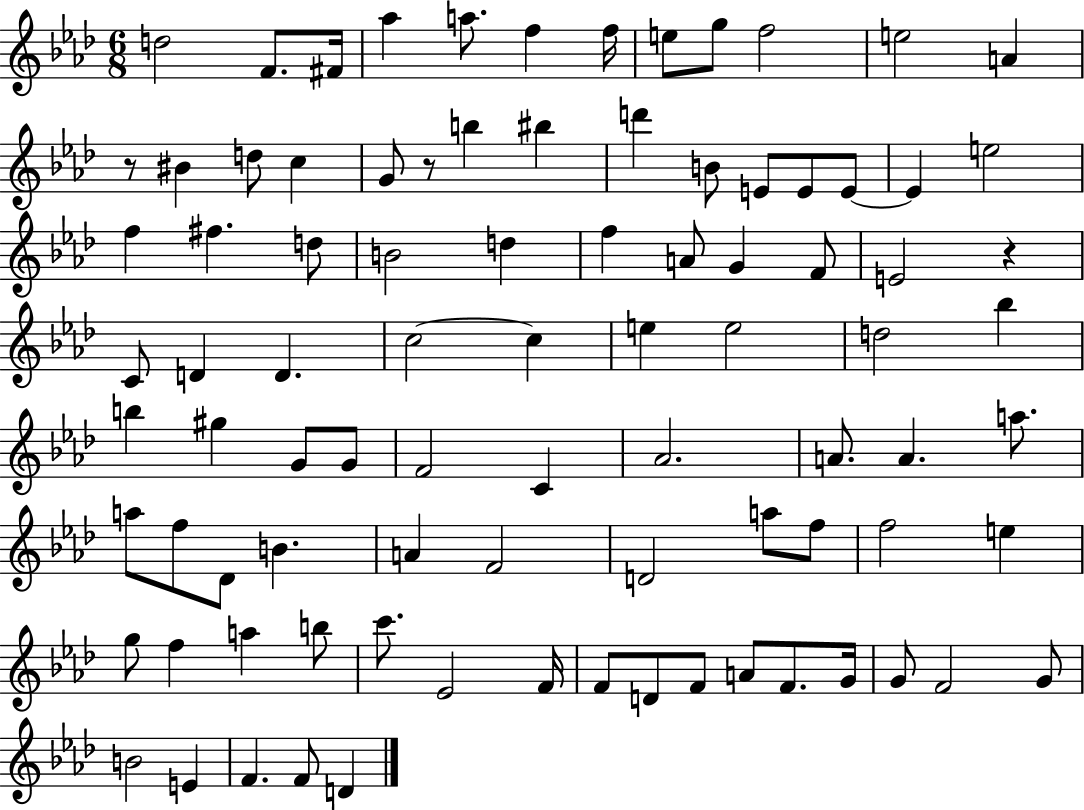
D5/h F4/e. F#4/s Ab5/q A5/e. F5/q F5/s E5/e G5/e F5/h E5/h A4/q R/e B#4/q D5/e C5/q G4/e R/e B5/q B#5/q D6/q B4/e E4/e E4/e E4/e E4/q E5/h F5/q F#5/q. D5/e B4/h D5/q F5/q A4/e G4/q F4/e E4/h R/q C4/e D4/q D4/q. C5/h C5/q E5/q E5/h D5/h Bb5/q B5/q G#5/q G4/e G4/e F4/h C4/q Ab4/h. A4/e. A4/q. A5/e. A5/e F5/e Db4/e B4/q. A4/q F4/h D4/h A5/e F5/e F5/h E5/q G5/e F5/q A5/q B5/e C6/e. Eb4/h F4/s F4/e D4/e F4/e A4/e F4/e. G4/s G4/e F4/h G4/e B4/h E4/q F4/q. F4/e D4/q